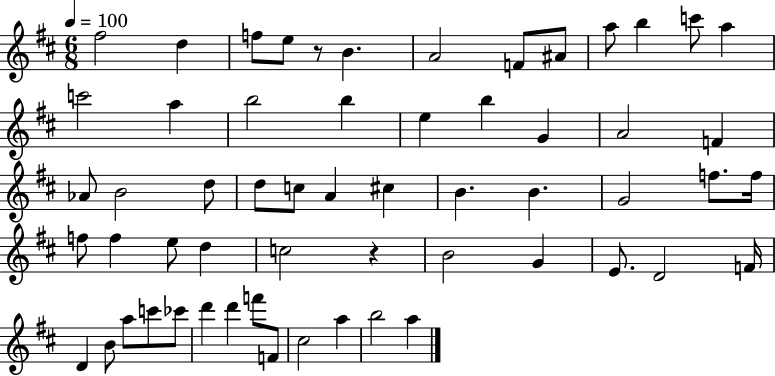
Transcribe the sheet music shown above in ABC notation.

X:1
T:
M:6/8
L:1/8
Q:1/4=100
K:D
f4 d2 | =f e z B3 | A4 =F ^A | a b2 =c' a2 |
=c'4 a2 | b4 b2 | e2 b2 G2 | A4 =F2 |
_A B4 d | d =c A2 ^c2 | B3 B3 | G4 =f3/2 =f/2 |
=f =f2 e d2 | =c4 z2 | B4 G2 | E3/2 D4 =F/2 |
D2 B a =c' _c' | d'2 d'2 =f' =F | c4 a2 | b4 a2 |]